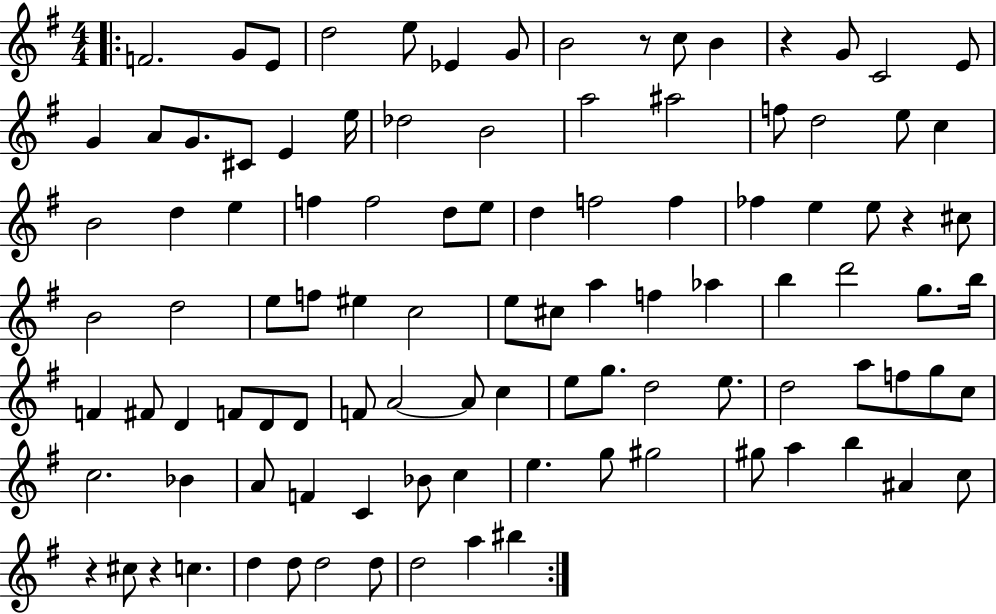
{
  \clef treble
  \numericTimeSignature
  \time 4/4
  \key g \major
  \repeat volta 2 { \bar ".|:" f'2. g'8 e'8 | d''2 e''8 ees'4 g'8 | b'2 r8 c''8 b'4 | r4 g'8 c'2 e'8 | \break g'4 a'8 g'8. cis'8 e'4 e''16 | des''2 b'2 | a''2 ais''2 | f''8 d''2 e''8 c''4 | \break b'2 d''4 e''4 | f''4 f''2 d''8 e''8 | d''4 f''2 f''4 | fes''4 e''4 e''8 r4 cis''8 | \break b'2 d''2 | e''8 f''8 eis''4 c''2 | e''8 cis''8 a''4 f''4 aes''4 | b''4 d'''2 g''8. b''16 | \break f'4 fis'8 d'4 f'8 d'8 d'8 | f'8 a'2~ a'8 c''4 | e''8 g''8. d''2 e''8. | d''2 a''8 f''8 g''8 c''8 | \break c''2. bes'4 | a'8 f'4 c'4 bes'8 c''4 | e''4. g''8 gis''2 | gis''8 a''4 b''4 ais'4 c''8 | \break r4 cis''8 r4 c''4. | d''4 d''8 d''2 d''8 | d''2 a''4 bis''4 | }
}